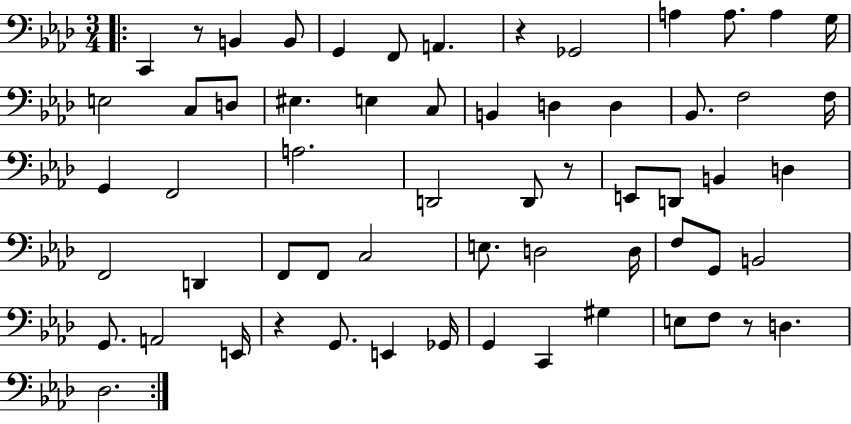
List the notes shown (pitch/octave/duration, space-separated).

C2/q R/e B2/q B2/e G2/q F2/e A2/q. R/q Gb2/h A3/q A3/e. A3/q G3/s E3/h C3/e D3/e E#3/q. E3/q C3/e B2/q D3/q D3/q Bb2/e. F3/h F3/s G2/q F2/h A3/h. D2/h D2/e R/e E2/e D2/e B2/q D3/q F2/h D2/q F2/e F2/e C3/h E3/e. D3/h D3/s F3/e G2/e B2/h G2/e. A2/h E2/s R/q G2/e. E2/q Gb2/s G2/q C2/q G#3/q E3/e F3/e R/e D3/q. Db3/h.